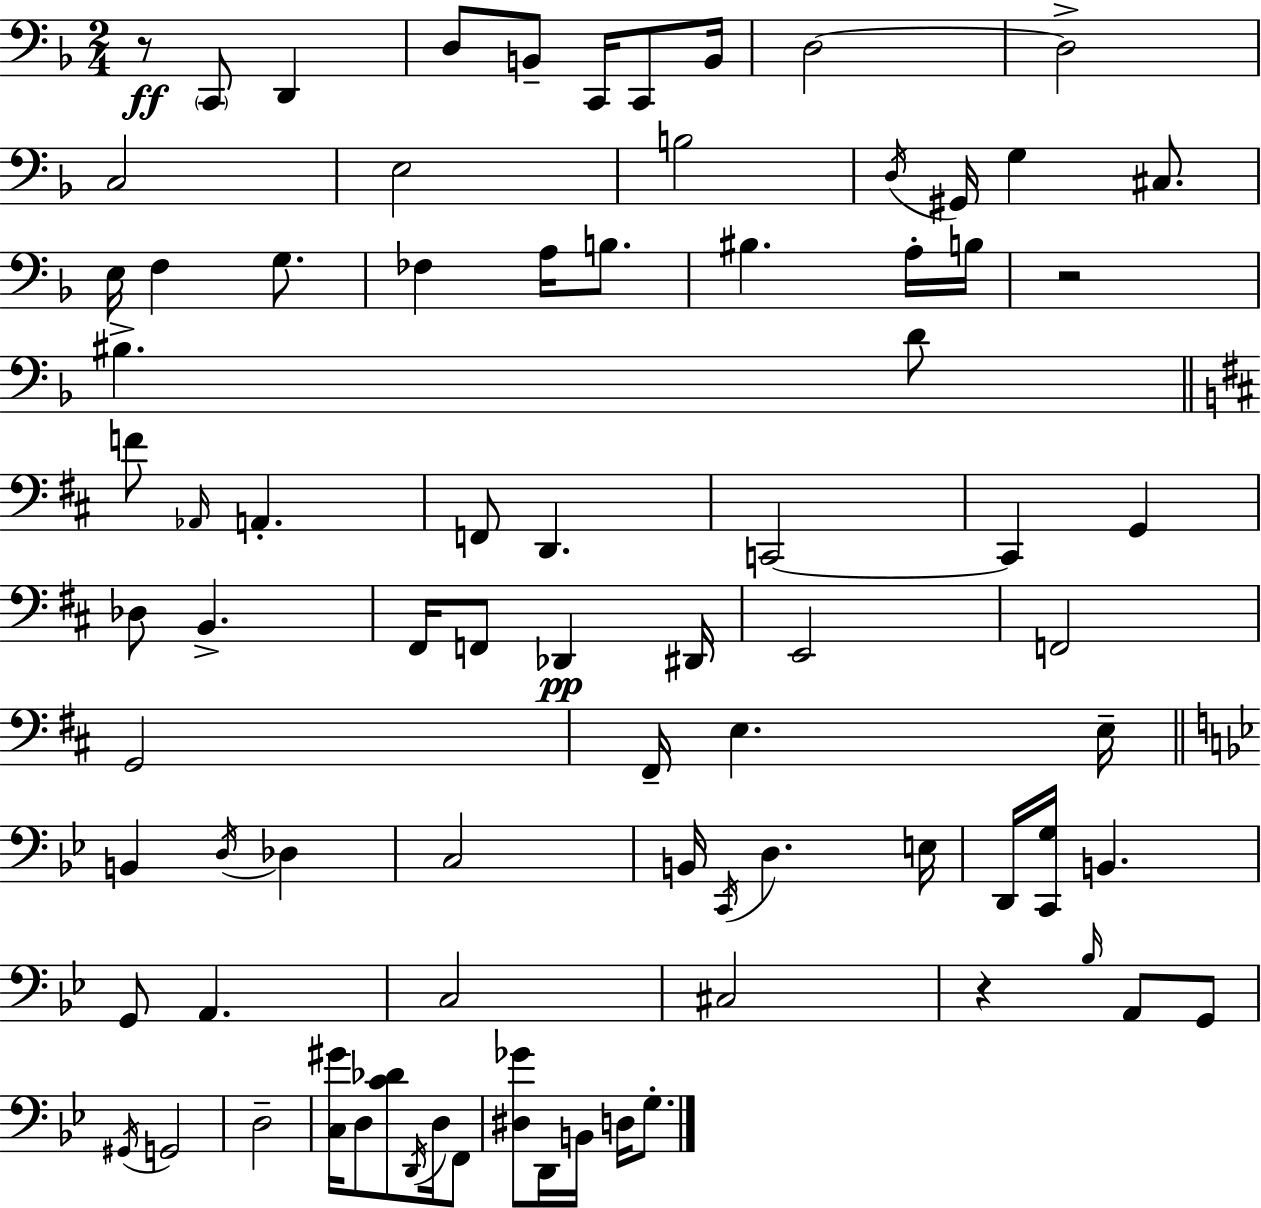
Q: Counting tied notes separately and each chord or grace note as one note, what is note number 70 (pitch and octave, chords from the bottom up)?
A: D3